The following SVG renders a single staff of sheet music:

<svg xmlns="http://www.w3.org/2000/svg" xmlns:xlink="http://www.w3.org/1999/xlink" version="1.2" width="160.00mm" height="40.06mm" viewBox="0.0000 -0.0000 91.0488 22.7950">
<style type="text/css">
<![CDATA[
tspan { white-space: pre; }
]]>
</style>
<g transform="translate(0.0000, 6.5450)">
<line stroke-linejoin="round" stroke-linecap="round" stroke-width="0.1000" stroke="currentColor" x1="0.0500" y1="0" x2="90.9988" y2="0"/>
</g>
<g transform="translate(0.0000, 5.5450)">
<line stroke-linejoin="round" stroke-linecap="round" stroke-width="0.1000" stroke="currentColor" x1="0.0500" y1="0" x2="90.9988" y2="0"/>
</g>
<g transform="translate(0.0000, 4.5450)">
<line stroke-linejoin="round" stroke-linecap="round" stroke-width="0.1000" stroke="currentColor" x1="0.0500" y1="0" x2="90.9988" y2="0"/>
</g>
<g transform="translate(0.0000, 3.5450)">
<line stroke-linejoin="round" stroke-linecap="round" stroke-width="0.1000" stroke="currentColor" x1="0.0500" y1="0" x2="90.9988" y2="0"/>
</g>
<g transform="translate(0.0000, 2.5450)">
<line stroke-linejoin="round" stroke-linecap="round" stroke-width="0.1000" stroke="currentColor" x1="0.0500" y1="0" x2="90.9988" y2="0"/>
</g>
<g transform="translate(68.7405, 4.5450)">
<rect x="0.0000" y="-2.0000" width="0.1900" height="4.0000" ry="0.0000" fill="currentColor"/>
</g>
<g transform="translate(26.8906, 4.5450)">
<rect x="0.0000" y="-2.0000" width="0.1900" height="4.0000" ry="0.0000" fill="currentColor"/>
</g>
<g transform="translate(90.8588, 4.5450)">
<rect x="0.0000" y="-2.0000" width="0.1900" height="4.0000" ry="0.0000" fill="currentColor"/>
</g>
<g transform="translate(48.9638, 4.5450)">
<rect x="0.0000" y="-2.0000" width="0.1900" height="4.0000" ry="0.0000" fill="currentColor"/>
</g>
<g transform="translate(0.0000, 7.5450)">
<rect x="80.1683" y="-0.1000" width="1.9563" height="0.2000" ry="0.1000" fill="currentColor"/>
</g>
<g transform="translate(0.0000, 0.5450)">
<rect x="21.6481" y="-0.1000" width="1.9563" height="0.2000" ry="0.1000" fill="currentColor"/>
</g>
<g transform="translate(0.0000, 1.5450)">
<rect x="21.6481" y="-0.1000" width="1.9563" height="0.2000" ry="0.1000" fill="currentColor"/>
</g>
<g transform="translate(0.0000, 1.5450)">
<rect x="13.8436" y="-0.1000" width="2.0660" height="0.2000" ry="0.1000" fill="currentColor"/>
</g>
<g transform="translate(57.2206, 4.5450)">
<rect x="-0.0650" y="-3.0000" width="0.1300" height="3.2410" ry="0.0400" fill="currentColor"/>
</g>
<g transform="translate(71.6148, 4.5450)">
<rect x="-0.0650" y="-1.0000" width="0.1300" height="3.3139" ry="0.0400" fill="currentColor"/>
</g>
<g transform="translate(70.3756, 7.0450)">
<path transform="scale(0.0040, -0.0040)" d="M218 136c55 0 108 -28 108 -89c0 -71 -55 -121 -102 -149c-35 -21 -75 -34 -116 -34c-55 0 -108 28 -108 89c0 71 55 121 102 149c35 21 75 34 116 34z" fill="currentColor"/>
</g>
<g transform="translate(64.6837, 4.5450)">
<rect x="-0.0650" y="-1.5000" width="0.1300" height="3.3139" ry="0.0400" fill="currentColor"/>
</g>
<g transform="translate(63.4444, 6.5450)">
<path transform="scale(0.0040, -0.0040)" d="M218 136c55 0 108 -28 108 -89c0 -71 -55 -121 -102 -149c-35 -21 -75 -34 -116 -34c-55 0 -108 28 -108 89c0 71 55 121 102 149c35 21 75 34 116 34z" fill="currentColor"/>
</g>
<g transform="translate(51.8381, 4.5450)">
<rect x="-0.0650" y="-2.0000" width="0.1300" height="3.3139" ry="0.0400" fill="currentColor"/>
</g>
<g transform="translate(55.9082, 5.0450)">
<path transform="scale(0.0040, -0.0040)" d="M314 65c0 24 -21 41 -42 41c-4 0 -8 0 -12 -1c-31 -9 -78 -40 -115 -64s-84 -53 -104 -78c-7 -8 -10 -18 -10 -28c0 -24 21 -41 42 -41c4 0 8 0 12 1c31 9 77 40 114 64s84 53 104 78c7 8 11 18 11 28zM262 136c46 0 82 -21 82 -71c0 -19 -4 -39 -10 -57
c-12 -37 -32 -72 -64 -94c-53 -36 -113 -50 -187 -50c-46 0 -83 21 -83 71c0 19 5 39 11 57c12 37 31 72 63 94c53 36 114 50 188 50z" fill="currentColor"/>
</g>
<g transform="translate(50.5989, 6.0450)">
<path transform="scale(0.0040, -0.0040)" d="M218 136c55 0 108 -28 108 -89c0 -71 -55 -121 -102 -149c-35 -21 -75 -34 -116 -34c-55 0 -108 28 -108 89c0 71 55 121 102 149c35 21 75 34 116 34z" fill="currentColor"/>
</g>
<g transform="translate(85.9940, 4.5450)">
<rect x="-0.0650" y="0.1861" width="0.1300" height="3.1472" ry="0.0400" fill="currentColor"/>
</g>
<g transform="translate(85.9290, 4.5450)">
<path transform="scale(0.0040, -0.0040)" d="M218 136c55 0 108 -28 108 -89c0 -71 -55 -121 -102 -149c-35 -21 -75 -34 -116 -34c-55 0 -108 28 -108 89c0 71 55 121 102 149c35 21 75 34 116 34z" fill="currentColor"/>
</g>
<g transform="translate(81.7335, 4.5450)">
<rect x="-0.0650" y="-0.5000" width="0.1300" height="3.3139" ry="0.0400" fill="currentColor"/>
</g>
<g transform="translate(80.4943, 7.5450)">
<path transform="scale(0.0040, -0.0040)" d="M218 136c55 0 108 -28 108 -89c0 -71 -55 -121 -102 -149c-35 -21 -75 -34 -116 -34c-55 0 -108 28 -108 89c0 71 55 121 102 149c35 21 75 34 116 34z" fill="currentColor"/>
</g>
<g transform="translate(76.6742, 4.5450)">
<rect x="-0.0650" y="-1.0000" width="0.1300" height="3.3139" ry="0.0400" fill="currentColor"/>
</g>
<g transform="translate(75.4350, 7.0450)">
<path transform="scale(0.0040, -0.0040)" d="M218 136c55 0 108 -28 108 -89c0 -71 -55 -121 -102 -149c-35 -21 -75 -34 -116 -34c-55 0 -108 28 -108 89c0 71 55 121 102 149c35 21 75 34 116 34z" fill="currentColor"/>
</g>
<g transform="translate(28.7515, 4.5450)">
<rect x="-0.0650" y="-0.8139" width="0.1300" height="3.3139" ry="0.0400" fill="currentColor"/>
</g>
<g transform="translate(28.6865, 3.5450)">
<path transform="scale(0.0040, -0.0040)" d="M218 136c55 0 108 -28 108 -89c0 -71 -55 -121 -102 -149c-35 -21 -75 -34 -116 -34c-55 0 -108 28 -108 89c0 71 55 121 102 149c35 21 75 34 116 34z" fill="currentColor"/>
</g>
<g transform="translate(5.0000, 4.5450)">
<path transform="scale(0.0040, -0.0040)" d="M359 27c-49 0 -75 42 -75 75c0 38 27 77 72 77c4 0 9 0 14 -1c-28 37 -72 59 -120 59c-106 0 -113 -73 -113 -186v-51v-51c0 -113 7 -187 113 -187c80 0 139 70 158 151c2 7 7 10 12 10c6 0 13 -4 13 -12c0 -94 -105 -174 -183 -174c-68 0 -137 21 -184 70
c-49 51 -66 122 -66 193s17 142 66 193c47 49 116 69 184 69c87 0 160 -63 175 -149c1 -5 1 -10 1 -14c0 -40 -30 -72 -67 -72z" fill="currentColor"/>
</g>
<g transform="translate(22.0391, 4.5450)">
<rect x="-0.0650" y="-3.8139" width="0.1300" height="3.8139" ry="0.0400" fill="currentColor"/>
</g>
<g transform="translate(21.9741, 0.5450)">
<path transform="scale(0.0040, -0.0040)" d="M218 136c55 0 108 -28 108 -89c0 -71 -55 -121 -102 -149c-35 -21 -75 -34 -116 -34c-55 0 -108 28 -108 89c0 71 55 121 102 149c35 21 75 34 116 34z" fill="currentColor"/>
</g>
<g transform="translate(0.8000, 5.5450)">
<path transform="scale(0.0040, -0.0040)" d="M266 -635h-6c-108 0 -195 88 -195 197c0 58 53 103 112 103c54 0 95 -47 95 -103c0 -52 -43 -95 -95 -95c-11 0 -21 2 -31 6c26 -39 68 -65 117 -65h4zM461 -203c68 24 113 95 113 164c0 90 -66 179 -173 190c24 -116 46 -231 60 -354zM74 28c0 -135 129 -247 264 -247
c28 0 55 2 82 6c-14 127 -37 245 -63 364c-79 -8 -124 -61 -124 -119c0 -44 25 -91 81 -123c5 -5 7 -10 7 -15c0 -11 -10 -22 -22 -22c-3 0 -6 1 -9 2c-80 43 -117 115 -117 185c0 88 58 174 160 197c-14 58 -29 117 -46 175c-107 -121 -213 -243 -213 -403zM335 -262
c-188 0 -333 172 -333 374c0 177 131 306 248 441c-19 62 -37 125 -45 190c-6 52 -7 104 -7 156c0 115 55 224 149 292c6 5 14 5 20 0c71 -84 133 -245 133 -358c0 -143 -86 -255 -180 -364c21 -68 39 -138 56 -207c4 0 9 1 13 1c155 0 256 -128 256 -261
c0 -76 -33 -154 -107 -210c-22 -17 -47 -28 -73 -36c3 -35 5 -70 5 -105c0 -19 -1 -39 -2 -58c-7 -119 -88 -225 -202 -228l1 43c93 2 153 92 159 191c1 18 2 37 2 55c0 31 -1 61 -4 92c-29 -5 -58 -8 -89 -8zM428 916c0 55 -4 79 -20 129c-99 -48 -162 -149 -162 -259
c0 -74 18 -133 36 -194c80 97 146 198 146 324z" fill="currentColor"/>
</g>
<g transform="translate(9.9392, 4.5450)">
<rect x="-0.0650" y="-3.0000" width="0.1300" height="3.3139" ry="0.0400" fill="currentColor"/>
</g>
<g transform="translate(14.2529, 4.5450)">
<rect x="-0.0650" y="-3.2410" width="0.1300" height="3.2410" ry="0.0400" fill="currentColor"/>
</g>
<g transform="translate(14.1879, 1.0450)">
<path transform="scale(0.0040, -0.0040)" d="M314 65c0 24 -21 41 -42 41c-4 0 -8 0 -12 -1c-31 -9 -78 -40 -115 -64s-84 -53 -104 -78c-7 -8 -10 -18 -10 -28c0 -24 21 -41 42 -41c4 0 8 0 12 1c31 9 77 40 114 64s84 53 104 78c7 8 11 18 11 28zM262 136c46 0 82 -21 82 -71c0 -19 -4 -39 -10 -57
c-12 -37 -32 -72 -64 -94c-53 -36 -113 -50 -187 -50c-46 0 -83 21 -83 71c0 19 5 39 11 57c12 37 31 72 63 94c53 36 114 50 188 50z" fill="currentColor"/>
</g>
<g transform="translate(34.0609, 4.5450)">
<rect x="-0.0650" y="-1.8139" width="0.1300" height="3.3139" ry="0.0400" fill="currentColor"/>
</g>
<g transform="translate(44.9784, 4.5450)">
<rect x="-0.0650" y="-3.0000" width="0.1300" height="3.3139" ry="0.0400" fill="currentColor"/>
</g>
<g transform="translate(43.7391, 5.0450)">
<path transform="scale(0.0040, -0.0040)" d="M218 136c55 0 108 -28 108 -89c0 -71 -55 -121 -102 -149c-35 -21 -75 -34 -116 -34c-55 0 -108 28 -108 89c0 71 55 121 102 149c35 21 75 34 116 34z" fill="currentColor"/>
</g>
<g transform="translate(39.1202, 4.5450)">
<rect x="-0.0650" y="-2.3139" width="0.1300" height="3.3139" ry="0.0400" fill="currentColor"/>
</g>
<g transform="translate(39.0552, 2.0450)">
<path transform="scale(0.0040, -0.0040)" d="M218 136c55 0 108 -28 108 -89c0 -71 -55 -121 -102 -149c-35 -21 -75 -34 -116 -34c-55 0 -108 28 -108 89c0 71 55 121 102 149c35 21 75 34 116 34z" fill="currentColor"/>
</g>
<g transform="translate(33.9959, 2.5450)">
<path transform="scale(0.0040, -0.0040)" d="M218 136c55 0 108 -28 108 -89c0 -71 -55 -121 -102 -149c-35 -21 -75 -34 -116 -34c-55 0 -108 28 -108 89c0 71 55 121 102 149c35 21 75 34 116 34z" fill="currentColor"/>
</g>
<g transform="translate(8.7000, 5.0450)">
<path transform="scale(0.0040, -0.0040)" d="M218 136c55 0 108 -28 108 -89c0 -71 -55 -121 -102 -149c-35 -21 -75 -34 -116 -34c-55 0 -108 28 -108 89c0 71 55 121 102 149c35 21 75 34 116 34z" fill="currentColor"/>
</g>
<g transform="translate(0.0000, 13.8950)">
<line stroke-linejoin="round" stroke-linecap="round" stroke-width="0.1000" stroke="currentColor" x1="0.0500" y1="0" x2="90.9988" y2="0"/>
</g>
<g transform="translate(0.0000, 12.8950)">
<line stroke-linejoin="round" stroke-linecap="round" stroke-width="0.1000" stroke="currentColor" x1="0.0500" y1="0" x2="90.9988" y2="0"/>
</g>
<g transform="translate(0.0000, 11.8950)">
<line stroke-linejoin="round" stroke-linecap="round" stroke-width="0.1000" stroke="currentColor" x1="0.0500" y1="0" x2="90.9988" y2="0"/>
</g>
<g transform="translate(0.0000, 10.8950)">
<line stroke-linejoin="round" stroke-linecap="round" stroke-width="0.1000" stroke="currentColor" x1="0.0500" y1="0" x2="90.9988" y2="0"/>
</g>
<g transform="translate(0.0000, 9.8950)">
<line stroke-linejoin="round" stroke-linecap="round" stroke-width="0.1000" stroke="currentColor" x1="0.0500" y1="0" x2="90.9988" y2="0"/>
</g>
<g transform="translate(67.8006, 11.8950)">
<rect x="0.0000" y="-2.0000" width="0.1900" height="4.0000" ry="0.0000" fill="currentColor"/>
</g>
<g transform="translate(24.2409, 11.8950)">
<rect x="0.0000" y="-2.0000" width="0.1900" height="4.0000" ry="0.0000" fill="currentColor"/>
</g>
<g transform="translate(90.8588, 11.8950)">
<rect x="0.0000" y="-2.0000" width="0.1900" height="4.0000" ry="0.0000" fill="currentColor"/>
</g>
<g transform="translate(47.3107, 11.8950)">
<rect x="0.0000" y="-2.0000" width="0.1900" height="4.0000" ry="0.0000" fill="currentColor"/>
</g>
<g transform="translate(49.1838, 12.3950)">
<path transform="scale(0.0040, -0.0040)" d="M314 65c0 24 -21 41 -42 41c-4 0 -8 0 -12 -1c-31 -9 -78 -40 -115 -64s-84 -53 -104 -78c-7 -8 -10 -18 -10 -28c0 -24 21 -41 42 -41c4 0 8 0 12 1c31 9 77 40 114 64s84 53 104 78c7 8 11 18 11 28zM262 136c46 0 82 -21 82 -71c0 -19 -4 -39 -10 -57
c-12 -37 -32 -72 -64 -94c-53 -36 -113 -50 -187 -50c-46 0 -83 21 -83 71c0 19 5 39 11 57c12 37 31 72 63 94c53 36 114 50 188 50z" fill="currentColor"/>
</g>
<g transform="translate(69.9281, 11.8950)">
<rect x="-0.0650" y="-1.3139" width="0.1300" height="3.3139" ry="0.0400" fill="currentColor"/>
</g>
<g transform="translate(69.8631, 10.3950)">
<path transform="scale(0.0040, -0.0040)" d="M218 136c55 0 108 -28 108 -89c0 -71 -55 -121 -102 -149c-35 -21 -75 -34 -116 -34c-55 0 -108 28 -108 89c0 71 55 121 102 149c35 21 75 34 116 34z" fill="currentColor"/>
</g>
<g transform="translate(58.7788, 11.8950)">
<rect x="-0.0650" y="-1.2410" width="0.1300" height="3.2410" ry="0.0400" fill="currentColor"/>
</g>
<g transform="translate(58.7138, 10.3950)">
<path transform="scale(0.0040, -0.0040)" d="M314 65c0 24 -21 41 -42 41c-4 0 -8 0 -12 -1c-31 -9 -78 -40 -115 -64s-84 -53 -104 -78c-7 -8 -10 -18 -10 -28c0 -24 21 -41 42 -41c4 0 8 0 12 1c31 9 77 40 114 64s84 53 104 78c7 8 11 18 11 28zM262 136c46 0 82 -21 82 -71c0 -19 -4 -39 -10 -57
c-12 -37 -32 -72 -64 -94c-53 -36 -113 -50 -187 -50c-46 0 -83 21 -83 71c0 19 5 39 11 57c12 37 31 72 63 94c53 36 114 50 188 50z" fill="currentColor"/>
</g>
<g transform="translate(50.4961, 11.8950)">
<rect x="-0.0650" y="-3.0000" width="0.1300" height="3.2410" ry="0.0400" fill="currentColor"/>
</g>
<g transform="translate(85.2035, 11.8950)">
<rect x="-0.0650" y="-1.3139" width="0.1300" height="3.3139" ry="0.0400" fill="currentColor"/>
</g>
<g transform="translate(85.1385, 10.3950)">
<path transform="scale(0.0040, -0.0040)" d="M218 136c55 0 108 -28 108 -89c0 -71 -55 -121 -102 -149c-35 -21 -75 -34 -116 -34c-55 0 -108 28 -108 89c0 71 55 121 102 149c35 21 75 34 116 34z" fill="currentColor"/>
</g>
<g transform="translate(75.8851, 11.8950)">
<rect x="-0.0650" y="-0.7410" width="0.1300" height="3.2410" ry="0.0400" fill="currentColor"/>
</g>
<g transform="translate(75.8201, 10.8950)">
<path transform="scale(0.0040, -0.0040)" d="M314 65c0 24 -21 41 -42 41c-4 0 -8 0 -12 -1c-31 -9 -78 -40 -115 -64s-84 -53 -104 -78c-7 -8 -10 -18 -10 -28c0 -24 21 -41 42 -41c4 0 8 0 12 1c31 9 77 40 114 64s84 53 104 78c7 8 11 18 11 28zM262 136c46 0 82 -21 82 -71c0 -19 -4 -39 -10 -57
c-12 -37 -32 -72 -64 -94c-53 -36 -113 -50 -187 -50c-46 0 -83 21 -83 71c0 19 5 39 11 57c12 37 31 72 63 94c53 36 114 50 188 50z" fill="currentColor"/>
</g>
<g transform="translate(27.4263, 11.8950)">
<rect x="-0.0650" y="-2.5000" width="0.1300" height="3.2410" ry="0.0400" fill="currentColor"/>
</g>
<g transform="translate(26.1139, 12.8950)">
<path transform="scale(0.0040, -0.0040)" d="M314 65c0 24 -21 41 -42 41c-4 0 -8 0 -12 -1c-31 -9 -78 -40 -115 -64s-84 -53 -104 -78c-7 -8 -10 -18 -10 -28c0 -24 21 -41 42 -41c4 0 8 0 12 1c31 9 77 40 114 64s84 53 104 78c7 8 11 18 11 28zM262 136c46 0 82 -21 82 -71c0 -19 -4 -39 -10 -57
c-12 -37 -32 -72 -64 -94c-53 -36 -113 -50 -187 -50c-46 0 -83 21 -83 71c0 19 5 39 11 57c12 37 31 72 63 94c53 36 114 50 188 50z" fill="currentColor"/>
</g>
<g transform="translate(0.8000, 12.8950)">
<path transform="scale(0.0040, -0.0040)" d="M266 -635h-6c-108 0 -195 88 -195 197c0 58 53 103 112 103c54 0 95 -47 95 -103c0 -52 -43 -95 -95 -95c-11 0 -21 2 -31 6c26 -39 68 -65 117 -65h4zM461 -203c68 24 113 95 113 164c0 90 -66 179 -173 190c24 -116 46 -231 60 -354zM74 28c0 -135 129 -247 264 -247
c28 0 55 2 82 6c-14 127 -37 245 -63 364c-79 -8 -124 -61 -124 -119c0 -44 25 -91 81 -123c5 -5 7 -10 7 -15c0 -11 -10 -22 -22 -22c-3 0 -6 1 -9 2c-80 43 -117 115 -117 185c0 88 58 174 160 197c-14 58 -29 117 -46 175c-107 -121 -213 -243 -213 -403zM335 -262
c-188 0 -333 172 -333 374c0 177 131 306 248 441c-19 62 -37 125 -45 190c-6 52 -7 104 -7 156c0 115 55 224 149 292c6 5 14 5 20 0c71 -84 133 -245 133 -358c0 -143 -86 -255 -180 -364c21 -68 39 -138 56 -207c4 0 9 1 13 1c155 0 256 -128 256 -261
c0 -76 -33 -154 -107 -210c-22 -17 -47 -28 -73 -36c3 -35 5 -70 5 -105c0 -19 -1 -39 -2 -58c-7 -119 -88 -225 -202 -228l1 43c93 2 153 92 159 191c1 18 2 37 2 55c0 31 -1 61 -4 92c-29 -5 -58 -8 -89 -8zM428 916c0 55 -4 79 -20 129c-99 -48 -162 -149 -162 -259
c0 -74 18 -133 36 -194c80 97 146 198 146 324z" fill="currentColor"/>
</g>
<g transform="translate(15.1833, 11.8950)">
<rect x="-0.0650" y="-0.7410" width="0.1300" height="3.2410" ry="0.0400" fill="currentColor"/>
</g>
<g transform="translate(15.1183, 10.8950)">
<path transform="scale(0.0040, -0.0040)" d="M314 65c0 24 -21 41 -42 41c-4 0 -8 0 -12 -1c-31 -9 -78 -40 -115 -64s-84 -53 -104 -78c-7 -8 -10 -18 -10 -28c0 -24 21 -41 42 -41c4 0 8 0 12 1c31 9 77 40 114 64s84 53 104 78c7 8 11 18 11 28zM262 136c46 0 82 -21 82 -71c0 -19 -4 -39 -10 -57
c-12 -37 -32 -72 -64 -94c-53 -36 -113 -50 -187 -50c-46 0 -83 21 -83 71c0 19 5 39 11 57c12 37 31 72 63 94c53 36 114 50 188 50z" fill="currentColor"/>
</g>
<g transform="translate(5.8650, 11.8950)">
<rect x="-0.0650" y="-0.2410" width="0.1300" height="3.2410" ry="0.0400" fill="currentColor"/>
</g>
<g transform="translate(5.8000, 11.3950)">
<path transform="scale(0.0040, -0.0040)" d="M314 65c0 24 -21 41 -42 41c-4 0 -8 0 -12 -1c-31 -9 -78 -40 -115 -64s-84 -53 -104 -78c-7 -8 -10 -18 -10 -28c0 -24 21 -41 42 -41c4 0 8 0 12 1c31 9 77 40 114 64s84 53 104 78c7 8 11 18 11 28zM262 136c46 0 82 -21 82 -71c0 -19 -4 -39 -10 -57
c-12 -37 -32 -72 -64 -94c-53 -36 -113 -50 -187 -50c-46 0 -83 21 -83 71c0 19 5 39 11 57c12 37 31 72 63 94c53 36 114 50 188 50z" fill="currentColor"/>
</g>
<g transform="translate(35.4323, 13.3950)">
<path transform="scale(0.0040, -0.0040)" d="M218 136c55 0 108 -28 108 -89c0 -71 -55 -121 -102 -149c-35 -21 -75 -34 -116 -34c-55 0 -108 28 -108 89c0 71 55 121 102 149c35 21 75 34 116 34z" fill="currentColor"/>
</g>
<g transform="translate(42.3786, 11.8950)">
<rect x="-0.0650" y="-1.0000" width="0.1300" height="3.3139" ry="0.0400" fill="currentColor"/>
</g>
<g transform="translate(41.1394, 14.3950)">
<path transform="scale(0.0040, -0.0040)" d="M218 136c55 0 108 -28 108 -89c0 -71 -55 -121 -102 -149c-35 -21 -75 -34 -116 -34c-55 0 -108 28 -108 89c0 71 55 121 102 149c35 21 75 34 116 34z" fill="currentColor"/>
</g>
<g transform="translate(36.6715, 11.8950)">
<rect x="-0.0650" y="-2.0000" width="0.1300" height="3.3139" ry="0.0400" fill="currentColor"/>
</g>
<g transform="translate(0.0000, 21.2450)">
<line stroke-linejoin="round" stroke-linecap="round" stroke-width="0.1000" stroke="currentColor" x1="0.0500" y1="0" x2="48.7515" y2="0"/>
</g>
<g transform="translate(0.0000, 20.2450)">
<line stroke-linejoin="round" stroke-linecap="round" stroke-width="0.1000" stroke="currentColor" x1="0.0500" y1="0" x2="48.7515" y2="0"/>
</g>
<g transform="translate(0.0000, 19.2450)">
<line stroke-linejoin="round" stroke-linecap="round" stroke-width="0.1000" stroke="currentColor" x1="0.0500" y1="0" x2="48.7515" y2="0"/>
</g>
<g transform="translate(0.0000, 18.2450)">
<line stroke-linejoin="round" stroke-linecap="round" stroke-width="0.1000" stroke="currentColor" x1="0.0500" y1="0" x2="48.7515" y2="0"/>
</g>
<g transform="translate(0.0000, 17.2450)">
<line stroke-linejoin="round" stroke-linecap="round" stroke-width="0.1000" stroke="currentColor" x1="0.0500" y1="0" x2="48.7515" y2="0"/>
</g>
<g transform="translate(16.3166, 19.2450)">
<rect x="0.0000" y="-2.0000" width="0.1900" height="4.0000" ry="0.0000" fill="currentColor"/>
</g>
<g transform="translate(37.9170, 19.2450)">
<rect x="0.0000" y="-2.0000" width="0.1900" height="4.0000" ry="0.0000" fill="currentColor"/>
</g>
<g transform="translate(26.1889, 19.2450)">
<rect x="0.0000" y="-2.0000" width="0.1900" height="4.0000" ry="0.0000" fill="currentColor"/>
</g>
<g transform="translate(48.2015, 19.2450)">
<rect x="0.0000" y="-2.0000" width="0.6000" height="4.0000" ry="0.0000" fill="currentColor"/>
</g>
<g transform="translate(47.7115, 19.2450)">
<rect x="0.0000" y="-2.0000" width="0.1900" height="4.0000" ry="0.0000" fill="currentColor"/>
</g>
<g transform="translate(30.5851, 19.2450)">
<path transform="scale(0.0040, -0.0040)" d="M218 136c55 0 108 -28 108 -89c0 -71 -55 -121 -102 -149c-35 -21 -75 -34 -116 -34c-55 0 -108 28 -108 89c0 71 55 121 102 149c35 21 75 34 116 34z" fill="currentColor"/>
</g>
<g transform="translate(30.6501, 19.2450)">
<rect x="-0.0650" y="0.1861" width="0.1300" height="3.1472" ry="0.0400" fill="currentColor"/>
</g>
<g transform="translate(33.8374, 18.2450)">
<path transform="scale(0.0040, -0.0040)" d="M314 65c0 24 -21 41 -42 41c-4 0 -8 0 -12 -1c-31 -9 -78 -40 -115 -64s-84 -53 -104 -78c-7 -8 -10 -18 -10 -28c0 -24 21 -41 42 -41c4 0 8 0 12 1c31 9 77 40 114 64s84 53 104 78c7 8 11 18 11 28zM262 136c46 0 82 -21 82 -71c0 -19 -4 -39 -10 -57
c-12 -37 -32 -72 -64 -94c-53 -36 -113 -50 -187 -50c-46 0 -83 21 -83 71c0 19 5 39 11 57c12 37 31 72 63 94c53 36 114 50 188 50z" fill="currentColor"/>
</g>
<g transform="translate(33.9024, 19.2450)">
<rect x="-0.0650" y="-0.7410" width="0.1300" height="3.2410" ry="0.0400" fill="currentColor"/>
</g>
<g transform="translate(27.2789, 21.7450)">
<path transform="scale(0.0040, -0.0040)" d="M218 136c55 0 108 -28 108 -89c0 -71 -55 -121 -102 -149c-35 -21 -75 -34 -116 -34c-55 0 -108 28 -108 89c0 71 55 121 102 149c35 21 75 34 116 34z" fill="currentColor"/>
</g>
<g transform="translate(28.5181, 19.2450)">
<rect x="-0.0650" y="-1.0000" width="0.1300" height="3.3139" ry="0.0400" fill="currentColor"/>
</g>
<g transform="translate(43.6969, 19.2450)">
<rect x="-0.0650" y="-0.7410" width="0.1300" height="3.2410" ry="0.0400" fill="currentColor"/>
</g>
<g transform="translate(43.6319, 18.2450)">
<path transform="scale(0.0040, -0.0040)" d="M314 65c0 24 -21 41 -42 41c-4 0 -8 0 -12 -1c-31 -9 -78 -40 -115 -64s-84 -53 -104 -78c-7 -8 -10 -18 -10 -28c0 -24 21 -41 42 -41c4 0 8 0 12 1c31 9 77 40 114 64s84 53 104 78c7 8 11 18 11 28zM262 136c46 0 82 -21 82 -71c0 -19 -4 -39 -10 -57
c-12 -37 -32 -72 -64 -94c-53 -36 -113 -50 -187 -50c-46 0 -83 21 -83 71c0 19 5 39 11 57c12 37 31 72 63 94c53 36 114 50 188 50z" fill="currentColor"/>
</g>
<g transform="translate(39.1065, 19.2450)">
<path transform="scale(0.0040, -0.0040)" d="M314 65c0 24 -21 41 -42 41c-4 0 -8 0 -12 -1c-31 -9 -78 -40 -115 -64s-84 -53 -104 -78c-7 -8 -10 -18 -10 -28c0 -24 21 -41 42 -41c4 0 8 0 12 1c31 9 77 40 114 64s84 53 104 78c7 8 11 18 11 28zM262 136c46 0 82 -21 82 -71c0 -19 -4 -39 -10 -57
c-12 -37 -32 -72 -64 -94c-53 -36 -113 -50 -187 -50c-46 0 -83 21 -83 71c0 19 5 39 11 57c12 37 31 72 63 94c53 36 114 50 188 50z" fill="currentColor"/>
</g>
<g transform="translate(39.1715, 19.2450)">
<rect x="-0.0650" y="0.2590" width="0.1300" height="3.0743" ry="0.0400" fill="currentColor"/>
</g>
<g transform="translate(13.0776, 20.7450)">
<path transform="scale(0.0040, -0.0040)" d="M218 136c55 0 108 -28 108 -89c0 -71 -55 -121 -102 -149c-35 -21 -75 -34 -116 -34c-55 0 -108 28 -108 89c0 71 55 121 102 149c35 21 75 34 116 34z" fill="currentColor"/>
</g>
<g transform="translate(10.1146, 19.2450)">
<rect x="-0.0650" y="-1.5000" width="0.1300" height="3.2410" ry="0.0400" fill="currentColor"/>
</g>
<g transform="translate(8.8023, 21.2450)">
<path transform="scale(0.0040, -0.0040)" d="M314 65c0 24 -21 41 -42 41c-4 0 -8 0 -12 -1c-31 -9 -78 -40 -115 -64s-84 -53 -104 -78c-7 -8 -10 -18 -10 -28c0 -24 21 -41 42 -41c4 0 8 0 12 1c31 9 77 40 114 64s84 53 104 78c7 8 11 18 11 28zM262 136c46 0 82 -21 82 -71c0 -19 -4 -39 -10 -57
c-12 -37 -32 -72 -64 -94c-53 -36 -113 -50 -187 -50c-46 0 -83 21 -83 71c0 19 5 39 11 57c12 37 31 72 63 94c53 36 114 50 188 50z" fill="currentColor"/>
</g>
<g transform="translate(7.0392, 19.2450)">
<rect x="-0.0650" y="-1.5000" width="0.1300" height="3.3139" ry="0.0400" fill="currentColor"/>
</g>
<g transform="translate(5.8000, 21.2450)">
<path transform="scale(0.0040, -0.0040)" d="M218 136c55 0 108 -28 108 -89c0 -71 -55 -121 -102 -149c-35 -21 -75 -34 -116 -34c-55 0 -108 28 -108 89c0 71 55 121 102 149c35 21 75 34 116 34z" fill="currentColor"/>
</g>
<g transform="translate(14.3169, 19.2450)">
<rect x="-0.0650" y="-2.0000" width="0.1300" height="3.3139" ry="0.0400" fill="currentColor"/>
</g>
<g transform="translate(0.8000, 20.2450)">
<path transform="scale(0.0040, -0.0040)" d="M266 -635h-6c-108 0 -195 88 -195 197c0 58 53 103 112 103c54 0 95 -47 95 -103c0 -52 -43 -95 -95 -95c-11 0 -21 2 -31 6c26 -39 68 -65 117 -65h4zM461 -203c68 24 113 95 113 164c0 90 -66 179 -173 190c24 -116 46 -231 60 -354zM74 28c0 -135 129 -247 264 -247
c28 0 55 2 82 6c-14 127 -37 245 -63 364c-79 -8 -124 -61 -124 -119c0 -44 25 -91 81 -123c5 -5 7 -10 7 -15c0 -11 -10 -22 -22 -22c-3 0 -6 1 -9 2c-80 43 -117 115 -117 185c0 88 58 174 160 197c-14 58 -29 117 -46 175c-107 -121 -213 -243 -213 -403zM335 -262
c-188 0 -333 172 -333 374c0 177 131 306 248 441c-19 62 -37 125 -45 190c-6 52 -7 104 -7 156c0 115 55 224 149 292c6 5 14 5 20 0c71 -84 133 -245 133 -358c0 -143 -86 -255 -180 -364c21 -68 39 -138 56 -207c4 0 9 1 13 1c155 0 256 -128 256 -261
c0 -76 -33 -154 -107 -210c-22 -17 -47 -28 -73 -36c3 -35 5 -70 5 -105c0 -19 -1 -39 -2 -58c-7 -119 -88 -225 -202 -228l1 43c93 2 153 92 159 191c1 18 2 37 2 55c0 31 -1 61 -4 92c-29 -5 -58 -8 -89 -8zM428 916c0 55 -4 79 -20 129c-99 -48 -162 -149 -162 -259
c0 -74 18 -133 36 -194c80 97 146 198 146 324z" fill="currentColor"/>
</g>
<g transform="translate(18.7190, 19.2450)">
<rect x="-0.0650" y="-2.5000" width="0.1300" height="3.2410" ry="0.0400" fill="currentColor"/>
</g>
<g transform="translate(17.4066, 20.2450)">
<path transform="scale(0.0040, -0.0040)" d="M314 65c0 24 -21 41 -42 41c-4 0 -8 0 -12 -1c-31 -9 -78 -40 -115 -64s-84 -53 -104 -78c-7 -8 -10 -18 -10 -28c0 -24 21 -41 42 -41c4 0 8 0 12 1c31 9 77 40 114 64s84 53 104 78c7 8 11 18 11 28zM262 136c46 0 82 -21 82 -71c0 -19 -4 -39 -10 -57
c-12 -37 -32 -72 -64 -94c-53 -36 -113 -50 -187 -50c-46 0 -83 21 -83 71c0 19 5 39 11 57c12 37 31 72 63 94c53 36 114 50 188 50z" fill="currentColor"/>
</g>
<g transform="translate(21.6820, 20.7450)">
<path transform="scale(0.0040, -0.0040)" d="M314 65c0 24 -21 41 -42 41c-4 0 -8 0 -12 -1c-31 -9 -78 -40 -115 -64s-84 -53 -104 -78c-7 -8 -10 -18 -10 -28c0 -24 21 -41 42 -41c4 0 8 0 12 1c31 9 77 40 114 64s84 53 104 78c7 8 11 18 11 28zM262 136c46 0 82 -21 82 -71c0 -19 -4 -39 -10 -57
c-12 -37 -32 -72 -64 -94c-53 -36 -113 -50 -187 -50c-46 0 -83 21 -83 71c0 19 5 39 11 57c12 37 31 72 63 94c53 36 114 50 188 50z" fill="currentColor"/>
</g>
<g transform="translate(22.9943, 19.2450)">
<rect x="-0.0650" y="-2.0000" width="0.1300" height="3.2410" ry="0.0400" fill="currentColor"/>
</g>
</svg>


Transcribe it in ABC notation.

X:1
T:
M:C
L:1/8
K:C
A2 b4 c'2 | d2 f2 g2 A2 | F2 A4 E2 | D2 D2 C2 B2 |
c4 d4 | G4 F2 D2 | A4 e4 | e2 d4 e2 |
E2 E4 F2 | G4 F4 | D2 B2 d4 | B4 d4 |]